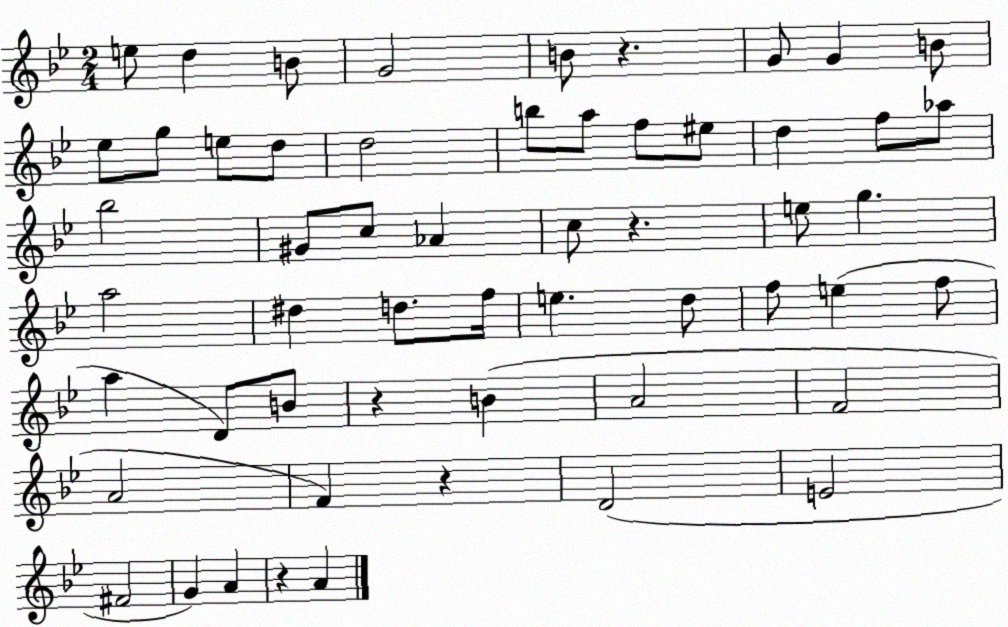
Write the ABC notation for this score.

X:1
T:
M:2/4
L:1/8
K:Bb
=e d2 =B | G4 | =B z3 | G G2 =B |
e g =e d | d4 | =b a f ^e | d2 f _a |
b4 | ^G c _A2 | c z3 | =e g3 |
a4 | ^d2 =d3/2 f/2 | =e3 d | f (=e2 f |
a2 D) =B | z2 (=B2 | A4 | F4 |
A4 | F2) z2 | (D4 | =E4 |
^F4 | G2) A2 | z2 A2 |]